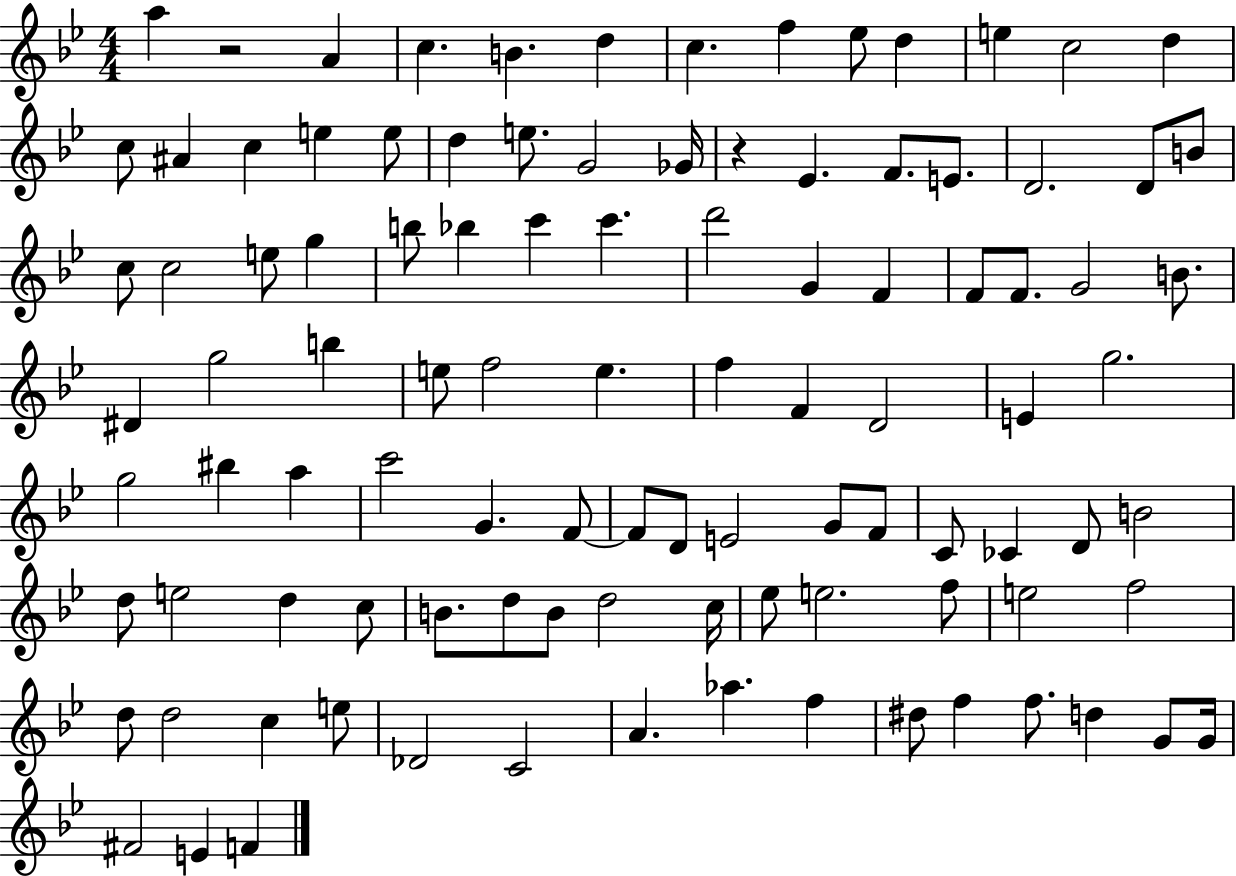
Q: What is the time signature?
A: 4/4